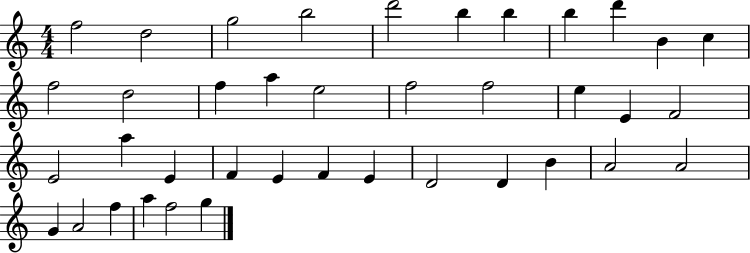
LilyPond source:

{
  \clef treble
  \numericTimeSignature
  \time 4/4
  \key c \major
  f''2 d''2 | g''2 b''2 | d'''2 b''4 b''4 | b''4 d'''4 b'4 c''4 | \break f''2 d''2 | f''4 a''4 e''2 | f''2 f''2 | e''4 e'4 f'2 | \break e'2 a''4 e'4 | f'4 e'4 f'4 e'4 | d'2 d'4 b'4 | a'2 a'2 | \break g'4 a'2 f''4 | a''4 f''2 g''4 | \bar "|."
}